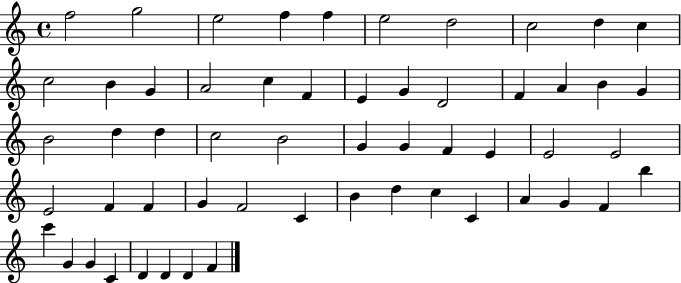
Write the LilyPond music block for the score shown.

{
  \clef treble
  \time 4/4
  \defaultTimeSignature
  \key c \major
  f''2 g''2 | e''2 f''4 f''4 | e''2 d''2 | c''2 d''4 c''4 | \break c''2 b'4 g'4 | a'2 c''4 f'4 | e'4 g'4 d'2 | f'4 a'4 b'4 g'4 | \break b'2 d''4 d''4 | c''2 b'2 | g'4 g'4 f'4 e'4 | e'2 e'2 | \break e'2 f'4 f'4 | g'4 f'2 c'4 | b'4 d''4 c''4 c'4 | a'4 g'4 f'4 b''4 | \break c'''4 g'4 g'4 c'4 | d'4 d'4 d'4 f'4 | \bar "|."
}